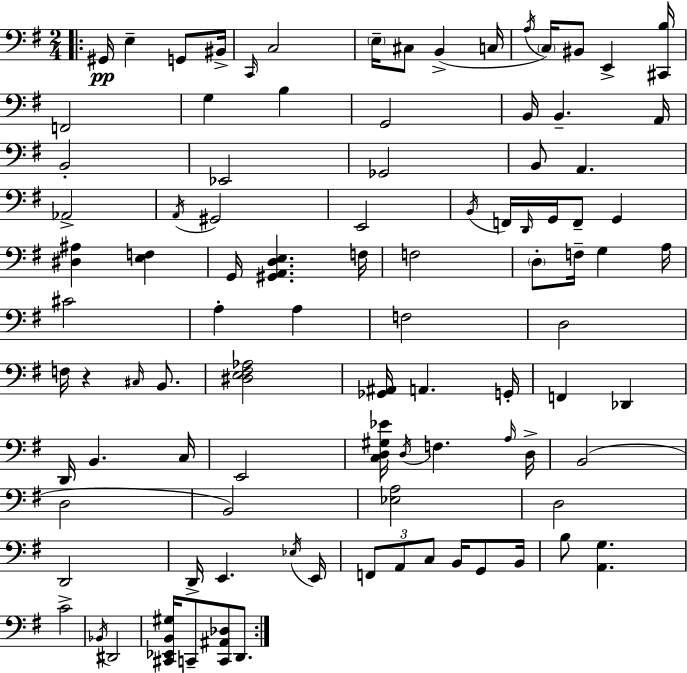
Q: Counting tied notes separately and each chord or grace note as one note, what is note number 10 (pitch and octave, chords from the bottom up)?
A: C3